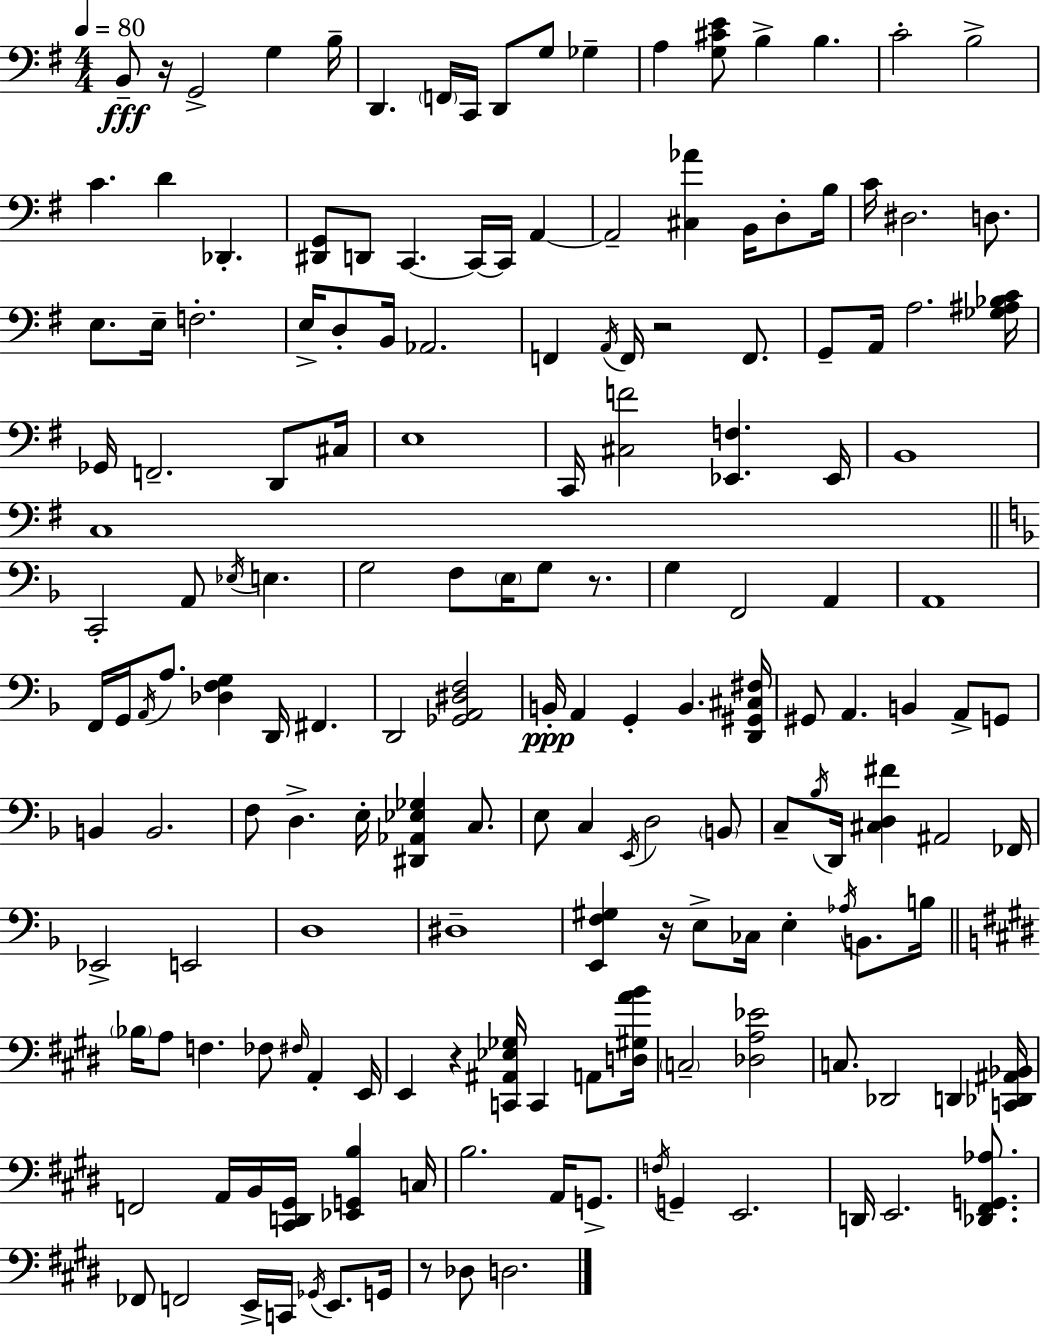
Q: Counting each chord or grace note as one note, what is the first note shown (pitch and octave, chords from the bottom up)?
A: B2